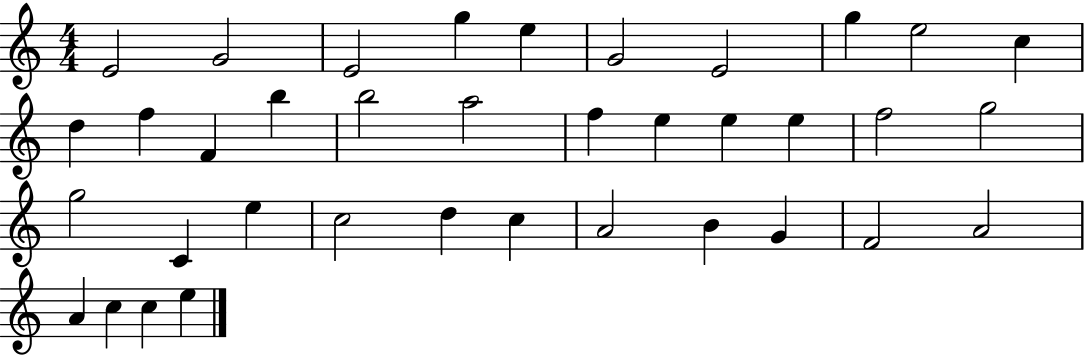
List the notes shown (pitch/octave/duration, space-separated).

E4/h G4/h E4/h G5/q E5/q G4/h E4/h G5/q E5/h C5/q D5/q F5/q F4/q B5/q B5/h A5/h F5/q E5/q E5/q E5/q F5/h G5/h G5/h C4/q E5/q C5/h D5/q C5/q A4/h B4/q G4/q F4/h A4/h A4/q C5/q C5/q E5/q